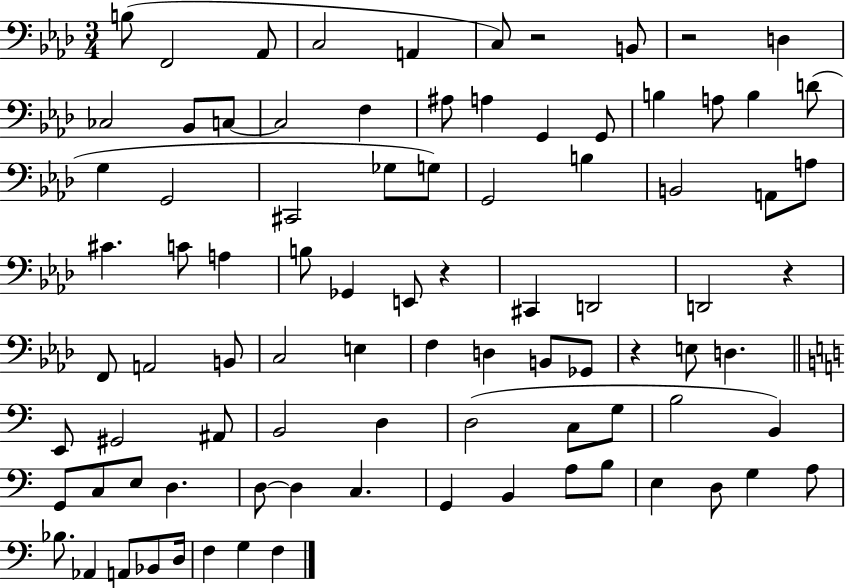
B3/e F2/h Ab2/e C3/h A2/q C3/e R/h B2/e R/h D3/q Cb3/h Bb2/e C3/e C3/h F3/q A#3/e A3/q G2/q G2/e B3/q A3/e B3/q D4/e G3/q G2/h C#2/h Gb3/e G3/e G2/h B3/q B2/h A2/e A3/e C#4/q. C4/e A3/q B3/e Gb2/q E2/e R/q C#2/q D2/h D2/h R/q F2/e A2/h B2/e C3/h E3/q F3/q D3/q B2/e Gb2/e R/q E3/e D3/q. E2/e G#2/h A#2/e B2/h D3/q D3/h C3/e G3/e B3/h B2/q G2/e C3/e E3/e D3/q. D3/e D3/q C3/q. G2/q B2/q A3/e B3/e E3/q D3/e G3/q A3/e Bb3/e. Ab2/q A2/e Bb2/e D3/s F3/q G3/q F3/q